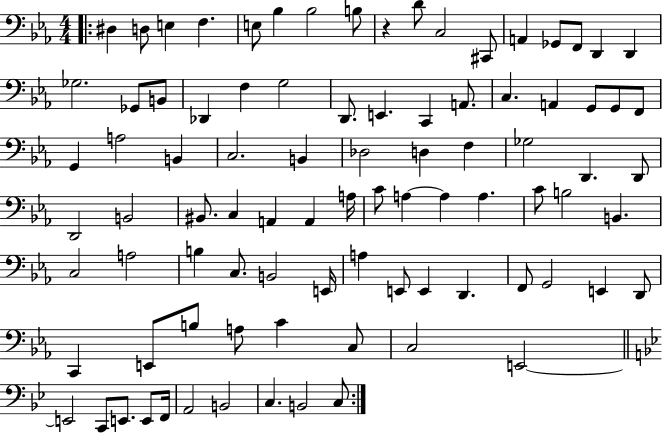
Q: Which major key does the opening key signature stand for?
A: Eb major